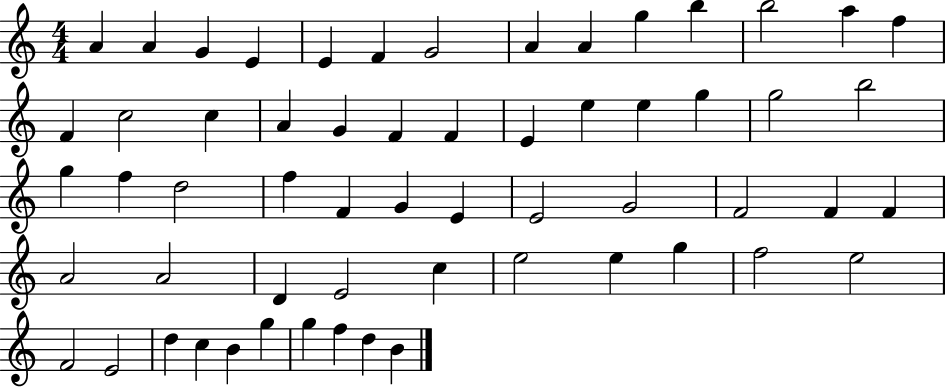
X:1
T:
M:4/4
L:1/8
K:C
A2 A2 G2 E2 | E2 F2 G4 | A2 A2 g2 b2 | b4 a2 f2 |
F2 c4 c2 | A2 G2 F2 F2 | E2 e2 e2 g2 | g4 b4 |
g2 f2 d4 | f2 F2 G2 E2 | E4 G4 | F4 F2 F2 |
A4 A4 | D2 E4 c2 | e4 e2 g2 | f4 e4 |
F4 E4 | d2 c2 B2 g2 | g2 f2 d2 B2 |]